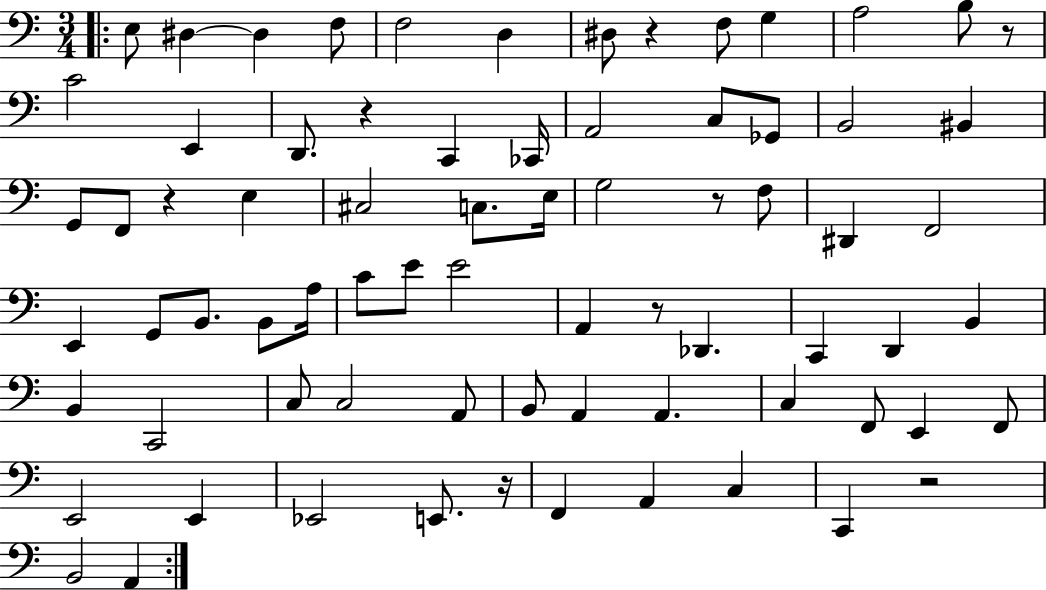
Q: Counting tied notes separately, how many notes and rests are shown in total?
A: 74